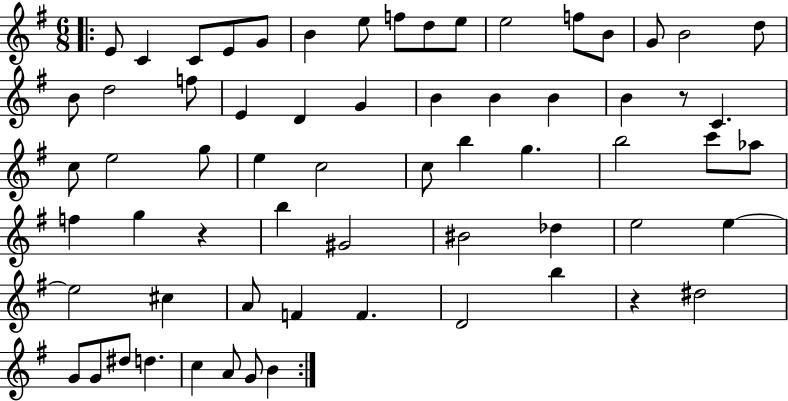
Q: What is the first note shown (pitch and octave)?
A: E4